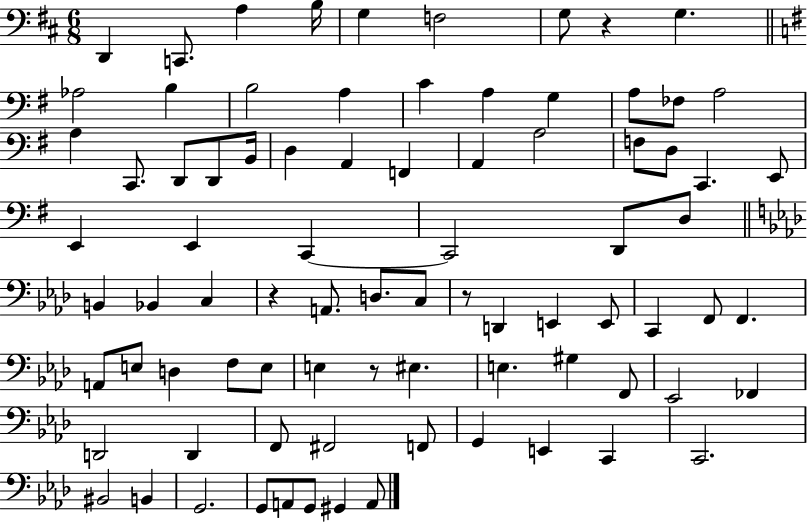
D2/q C2/e. A3/q B3/s G3/q F3/h G3/e R/q G3/q. Ab3/h B3/q B3/h A3/q C4/q A3/q G3/q A3/e Fb3/e A3/h A3/q C2/e. D2/e D2/e B2/s D3/q A2/q F2/q A2/q A3/h F3/e D3/e C2/q. E2/e E2/q E2/q C2/q C2/h D2/e D3/e B2/q Bb2/q C3/q R/q A2/e. D3/e. C3/e R/e D2/q E2/q E2/e C2/q F2/e F2/q. A2/e E3/e D3/q F3/e E3/e E3/q R/e E#3/q. E3/q. G#3/q F2/e Eb2/h Fb2/q D2/h D2/q F2/e F#2/h F2/e G2/q E2/q C2/q C2/h. B#2/h B2/q G2/h. G2/e A2/e G2/e G#2/q A2/e